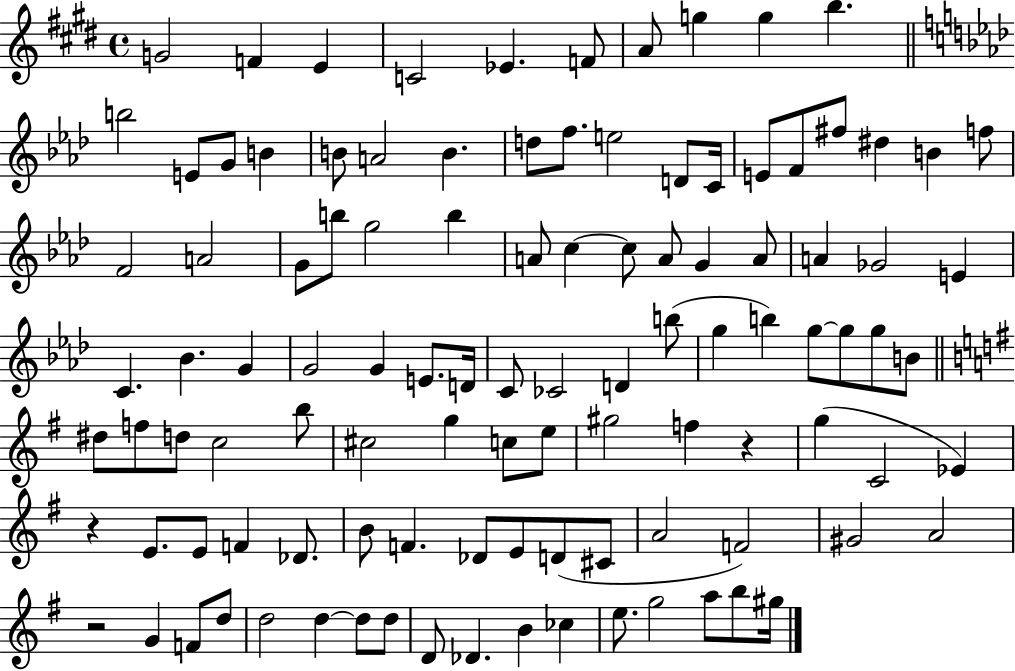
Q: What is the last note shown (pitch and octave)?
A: G#5